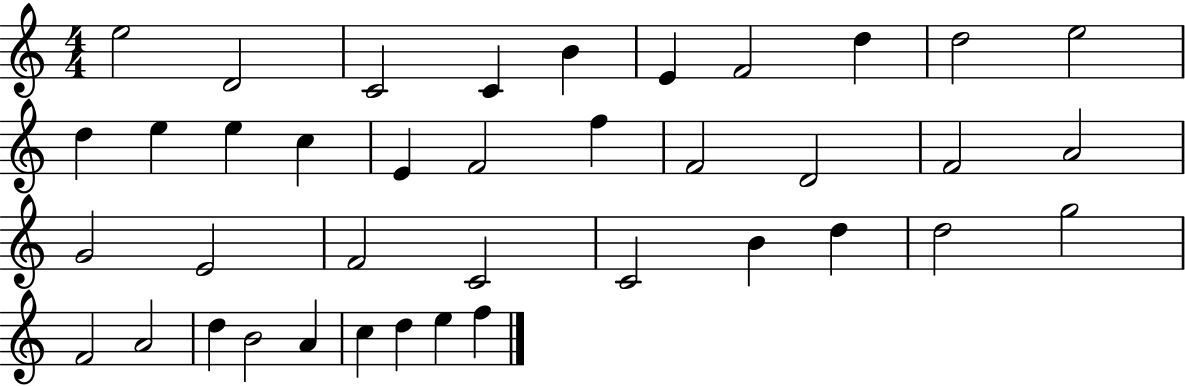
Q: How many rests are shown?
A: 0